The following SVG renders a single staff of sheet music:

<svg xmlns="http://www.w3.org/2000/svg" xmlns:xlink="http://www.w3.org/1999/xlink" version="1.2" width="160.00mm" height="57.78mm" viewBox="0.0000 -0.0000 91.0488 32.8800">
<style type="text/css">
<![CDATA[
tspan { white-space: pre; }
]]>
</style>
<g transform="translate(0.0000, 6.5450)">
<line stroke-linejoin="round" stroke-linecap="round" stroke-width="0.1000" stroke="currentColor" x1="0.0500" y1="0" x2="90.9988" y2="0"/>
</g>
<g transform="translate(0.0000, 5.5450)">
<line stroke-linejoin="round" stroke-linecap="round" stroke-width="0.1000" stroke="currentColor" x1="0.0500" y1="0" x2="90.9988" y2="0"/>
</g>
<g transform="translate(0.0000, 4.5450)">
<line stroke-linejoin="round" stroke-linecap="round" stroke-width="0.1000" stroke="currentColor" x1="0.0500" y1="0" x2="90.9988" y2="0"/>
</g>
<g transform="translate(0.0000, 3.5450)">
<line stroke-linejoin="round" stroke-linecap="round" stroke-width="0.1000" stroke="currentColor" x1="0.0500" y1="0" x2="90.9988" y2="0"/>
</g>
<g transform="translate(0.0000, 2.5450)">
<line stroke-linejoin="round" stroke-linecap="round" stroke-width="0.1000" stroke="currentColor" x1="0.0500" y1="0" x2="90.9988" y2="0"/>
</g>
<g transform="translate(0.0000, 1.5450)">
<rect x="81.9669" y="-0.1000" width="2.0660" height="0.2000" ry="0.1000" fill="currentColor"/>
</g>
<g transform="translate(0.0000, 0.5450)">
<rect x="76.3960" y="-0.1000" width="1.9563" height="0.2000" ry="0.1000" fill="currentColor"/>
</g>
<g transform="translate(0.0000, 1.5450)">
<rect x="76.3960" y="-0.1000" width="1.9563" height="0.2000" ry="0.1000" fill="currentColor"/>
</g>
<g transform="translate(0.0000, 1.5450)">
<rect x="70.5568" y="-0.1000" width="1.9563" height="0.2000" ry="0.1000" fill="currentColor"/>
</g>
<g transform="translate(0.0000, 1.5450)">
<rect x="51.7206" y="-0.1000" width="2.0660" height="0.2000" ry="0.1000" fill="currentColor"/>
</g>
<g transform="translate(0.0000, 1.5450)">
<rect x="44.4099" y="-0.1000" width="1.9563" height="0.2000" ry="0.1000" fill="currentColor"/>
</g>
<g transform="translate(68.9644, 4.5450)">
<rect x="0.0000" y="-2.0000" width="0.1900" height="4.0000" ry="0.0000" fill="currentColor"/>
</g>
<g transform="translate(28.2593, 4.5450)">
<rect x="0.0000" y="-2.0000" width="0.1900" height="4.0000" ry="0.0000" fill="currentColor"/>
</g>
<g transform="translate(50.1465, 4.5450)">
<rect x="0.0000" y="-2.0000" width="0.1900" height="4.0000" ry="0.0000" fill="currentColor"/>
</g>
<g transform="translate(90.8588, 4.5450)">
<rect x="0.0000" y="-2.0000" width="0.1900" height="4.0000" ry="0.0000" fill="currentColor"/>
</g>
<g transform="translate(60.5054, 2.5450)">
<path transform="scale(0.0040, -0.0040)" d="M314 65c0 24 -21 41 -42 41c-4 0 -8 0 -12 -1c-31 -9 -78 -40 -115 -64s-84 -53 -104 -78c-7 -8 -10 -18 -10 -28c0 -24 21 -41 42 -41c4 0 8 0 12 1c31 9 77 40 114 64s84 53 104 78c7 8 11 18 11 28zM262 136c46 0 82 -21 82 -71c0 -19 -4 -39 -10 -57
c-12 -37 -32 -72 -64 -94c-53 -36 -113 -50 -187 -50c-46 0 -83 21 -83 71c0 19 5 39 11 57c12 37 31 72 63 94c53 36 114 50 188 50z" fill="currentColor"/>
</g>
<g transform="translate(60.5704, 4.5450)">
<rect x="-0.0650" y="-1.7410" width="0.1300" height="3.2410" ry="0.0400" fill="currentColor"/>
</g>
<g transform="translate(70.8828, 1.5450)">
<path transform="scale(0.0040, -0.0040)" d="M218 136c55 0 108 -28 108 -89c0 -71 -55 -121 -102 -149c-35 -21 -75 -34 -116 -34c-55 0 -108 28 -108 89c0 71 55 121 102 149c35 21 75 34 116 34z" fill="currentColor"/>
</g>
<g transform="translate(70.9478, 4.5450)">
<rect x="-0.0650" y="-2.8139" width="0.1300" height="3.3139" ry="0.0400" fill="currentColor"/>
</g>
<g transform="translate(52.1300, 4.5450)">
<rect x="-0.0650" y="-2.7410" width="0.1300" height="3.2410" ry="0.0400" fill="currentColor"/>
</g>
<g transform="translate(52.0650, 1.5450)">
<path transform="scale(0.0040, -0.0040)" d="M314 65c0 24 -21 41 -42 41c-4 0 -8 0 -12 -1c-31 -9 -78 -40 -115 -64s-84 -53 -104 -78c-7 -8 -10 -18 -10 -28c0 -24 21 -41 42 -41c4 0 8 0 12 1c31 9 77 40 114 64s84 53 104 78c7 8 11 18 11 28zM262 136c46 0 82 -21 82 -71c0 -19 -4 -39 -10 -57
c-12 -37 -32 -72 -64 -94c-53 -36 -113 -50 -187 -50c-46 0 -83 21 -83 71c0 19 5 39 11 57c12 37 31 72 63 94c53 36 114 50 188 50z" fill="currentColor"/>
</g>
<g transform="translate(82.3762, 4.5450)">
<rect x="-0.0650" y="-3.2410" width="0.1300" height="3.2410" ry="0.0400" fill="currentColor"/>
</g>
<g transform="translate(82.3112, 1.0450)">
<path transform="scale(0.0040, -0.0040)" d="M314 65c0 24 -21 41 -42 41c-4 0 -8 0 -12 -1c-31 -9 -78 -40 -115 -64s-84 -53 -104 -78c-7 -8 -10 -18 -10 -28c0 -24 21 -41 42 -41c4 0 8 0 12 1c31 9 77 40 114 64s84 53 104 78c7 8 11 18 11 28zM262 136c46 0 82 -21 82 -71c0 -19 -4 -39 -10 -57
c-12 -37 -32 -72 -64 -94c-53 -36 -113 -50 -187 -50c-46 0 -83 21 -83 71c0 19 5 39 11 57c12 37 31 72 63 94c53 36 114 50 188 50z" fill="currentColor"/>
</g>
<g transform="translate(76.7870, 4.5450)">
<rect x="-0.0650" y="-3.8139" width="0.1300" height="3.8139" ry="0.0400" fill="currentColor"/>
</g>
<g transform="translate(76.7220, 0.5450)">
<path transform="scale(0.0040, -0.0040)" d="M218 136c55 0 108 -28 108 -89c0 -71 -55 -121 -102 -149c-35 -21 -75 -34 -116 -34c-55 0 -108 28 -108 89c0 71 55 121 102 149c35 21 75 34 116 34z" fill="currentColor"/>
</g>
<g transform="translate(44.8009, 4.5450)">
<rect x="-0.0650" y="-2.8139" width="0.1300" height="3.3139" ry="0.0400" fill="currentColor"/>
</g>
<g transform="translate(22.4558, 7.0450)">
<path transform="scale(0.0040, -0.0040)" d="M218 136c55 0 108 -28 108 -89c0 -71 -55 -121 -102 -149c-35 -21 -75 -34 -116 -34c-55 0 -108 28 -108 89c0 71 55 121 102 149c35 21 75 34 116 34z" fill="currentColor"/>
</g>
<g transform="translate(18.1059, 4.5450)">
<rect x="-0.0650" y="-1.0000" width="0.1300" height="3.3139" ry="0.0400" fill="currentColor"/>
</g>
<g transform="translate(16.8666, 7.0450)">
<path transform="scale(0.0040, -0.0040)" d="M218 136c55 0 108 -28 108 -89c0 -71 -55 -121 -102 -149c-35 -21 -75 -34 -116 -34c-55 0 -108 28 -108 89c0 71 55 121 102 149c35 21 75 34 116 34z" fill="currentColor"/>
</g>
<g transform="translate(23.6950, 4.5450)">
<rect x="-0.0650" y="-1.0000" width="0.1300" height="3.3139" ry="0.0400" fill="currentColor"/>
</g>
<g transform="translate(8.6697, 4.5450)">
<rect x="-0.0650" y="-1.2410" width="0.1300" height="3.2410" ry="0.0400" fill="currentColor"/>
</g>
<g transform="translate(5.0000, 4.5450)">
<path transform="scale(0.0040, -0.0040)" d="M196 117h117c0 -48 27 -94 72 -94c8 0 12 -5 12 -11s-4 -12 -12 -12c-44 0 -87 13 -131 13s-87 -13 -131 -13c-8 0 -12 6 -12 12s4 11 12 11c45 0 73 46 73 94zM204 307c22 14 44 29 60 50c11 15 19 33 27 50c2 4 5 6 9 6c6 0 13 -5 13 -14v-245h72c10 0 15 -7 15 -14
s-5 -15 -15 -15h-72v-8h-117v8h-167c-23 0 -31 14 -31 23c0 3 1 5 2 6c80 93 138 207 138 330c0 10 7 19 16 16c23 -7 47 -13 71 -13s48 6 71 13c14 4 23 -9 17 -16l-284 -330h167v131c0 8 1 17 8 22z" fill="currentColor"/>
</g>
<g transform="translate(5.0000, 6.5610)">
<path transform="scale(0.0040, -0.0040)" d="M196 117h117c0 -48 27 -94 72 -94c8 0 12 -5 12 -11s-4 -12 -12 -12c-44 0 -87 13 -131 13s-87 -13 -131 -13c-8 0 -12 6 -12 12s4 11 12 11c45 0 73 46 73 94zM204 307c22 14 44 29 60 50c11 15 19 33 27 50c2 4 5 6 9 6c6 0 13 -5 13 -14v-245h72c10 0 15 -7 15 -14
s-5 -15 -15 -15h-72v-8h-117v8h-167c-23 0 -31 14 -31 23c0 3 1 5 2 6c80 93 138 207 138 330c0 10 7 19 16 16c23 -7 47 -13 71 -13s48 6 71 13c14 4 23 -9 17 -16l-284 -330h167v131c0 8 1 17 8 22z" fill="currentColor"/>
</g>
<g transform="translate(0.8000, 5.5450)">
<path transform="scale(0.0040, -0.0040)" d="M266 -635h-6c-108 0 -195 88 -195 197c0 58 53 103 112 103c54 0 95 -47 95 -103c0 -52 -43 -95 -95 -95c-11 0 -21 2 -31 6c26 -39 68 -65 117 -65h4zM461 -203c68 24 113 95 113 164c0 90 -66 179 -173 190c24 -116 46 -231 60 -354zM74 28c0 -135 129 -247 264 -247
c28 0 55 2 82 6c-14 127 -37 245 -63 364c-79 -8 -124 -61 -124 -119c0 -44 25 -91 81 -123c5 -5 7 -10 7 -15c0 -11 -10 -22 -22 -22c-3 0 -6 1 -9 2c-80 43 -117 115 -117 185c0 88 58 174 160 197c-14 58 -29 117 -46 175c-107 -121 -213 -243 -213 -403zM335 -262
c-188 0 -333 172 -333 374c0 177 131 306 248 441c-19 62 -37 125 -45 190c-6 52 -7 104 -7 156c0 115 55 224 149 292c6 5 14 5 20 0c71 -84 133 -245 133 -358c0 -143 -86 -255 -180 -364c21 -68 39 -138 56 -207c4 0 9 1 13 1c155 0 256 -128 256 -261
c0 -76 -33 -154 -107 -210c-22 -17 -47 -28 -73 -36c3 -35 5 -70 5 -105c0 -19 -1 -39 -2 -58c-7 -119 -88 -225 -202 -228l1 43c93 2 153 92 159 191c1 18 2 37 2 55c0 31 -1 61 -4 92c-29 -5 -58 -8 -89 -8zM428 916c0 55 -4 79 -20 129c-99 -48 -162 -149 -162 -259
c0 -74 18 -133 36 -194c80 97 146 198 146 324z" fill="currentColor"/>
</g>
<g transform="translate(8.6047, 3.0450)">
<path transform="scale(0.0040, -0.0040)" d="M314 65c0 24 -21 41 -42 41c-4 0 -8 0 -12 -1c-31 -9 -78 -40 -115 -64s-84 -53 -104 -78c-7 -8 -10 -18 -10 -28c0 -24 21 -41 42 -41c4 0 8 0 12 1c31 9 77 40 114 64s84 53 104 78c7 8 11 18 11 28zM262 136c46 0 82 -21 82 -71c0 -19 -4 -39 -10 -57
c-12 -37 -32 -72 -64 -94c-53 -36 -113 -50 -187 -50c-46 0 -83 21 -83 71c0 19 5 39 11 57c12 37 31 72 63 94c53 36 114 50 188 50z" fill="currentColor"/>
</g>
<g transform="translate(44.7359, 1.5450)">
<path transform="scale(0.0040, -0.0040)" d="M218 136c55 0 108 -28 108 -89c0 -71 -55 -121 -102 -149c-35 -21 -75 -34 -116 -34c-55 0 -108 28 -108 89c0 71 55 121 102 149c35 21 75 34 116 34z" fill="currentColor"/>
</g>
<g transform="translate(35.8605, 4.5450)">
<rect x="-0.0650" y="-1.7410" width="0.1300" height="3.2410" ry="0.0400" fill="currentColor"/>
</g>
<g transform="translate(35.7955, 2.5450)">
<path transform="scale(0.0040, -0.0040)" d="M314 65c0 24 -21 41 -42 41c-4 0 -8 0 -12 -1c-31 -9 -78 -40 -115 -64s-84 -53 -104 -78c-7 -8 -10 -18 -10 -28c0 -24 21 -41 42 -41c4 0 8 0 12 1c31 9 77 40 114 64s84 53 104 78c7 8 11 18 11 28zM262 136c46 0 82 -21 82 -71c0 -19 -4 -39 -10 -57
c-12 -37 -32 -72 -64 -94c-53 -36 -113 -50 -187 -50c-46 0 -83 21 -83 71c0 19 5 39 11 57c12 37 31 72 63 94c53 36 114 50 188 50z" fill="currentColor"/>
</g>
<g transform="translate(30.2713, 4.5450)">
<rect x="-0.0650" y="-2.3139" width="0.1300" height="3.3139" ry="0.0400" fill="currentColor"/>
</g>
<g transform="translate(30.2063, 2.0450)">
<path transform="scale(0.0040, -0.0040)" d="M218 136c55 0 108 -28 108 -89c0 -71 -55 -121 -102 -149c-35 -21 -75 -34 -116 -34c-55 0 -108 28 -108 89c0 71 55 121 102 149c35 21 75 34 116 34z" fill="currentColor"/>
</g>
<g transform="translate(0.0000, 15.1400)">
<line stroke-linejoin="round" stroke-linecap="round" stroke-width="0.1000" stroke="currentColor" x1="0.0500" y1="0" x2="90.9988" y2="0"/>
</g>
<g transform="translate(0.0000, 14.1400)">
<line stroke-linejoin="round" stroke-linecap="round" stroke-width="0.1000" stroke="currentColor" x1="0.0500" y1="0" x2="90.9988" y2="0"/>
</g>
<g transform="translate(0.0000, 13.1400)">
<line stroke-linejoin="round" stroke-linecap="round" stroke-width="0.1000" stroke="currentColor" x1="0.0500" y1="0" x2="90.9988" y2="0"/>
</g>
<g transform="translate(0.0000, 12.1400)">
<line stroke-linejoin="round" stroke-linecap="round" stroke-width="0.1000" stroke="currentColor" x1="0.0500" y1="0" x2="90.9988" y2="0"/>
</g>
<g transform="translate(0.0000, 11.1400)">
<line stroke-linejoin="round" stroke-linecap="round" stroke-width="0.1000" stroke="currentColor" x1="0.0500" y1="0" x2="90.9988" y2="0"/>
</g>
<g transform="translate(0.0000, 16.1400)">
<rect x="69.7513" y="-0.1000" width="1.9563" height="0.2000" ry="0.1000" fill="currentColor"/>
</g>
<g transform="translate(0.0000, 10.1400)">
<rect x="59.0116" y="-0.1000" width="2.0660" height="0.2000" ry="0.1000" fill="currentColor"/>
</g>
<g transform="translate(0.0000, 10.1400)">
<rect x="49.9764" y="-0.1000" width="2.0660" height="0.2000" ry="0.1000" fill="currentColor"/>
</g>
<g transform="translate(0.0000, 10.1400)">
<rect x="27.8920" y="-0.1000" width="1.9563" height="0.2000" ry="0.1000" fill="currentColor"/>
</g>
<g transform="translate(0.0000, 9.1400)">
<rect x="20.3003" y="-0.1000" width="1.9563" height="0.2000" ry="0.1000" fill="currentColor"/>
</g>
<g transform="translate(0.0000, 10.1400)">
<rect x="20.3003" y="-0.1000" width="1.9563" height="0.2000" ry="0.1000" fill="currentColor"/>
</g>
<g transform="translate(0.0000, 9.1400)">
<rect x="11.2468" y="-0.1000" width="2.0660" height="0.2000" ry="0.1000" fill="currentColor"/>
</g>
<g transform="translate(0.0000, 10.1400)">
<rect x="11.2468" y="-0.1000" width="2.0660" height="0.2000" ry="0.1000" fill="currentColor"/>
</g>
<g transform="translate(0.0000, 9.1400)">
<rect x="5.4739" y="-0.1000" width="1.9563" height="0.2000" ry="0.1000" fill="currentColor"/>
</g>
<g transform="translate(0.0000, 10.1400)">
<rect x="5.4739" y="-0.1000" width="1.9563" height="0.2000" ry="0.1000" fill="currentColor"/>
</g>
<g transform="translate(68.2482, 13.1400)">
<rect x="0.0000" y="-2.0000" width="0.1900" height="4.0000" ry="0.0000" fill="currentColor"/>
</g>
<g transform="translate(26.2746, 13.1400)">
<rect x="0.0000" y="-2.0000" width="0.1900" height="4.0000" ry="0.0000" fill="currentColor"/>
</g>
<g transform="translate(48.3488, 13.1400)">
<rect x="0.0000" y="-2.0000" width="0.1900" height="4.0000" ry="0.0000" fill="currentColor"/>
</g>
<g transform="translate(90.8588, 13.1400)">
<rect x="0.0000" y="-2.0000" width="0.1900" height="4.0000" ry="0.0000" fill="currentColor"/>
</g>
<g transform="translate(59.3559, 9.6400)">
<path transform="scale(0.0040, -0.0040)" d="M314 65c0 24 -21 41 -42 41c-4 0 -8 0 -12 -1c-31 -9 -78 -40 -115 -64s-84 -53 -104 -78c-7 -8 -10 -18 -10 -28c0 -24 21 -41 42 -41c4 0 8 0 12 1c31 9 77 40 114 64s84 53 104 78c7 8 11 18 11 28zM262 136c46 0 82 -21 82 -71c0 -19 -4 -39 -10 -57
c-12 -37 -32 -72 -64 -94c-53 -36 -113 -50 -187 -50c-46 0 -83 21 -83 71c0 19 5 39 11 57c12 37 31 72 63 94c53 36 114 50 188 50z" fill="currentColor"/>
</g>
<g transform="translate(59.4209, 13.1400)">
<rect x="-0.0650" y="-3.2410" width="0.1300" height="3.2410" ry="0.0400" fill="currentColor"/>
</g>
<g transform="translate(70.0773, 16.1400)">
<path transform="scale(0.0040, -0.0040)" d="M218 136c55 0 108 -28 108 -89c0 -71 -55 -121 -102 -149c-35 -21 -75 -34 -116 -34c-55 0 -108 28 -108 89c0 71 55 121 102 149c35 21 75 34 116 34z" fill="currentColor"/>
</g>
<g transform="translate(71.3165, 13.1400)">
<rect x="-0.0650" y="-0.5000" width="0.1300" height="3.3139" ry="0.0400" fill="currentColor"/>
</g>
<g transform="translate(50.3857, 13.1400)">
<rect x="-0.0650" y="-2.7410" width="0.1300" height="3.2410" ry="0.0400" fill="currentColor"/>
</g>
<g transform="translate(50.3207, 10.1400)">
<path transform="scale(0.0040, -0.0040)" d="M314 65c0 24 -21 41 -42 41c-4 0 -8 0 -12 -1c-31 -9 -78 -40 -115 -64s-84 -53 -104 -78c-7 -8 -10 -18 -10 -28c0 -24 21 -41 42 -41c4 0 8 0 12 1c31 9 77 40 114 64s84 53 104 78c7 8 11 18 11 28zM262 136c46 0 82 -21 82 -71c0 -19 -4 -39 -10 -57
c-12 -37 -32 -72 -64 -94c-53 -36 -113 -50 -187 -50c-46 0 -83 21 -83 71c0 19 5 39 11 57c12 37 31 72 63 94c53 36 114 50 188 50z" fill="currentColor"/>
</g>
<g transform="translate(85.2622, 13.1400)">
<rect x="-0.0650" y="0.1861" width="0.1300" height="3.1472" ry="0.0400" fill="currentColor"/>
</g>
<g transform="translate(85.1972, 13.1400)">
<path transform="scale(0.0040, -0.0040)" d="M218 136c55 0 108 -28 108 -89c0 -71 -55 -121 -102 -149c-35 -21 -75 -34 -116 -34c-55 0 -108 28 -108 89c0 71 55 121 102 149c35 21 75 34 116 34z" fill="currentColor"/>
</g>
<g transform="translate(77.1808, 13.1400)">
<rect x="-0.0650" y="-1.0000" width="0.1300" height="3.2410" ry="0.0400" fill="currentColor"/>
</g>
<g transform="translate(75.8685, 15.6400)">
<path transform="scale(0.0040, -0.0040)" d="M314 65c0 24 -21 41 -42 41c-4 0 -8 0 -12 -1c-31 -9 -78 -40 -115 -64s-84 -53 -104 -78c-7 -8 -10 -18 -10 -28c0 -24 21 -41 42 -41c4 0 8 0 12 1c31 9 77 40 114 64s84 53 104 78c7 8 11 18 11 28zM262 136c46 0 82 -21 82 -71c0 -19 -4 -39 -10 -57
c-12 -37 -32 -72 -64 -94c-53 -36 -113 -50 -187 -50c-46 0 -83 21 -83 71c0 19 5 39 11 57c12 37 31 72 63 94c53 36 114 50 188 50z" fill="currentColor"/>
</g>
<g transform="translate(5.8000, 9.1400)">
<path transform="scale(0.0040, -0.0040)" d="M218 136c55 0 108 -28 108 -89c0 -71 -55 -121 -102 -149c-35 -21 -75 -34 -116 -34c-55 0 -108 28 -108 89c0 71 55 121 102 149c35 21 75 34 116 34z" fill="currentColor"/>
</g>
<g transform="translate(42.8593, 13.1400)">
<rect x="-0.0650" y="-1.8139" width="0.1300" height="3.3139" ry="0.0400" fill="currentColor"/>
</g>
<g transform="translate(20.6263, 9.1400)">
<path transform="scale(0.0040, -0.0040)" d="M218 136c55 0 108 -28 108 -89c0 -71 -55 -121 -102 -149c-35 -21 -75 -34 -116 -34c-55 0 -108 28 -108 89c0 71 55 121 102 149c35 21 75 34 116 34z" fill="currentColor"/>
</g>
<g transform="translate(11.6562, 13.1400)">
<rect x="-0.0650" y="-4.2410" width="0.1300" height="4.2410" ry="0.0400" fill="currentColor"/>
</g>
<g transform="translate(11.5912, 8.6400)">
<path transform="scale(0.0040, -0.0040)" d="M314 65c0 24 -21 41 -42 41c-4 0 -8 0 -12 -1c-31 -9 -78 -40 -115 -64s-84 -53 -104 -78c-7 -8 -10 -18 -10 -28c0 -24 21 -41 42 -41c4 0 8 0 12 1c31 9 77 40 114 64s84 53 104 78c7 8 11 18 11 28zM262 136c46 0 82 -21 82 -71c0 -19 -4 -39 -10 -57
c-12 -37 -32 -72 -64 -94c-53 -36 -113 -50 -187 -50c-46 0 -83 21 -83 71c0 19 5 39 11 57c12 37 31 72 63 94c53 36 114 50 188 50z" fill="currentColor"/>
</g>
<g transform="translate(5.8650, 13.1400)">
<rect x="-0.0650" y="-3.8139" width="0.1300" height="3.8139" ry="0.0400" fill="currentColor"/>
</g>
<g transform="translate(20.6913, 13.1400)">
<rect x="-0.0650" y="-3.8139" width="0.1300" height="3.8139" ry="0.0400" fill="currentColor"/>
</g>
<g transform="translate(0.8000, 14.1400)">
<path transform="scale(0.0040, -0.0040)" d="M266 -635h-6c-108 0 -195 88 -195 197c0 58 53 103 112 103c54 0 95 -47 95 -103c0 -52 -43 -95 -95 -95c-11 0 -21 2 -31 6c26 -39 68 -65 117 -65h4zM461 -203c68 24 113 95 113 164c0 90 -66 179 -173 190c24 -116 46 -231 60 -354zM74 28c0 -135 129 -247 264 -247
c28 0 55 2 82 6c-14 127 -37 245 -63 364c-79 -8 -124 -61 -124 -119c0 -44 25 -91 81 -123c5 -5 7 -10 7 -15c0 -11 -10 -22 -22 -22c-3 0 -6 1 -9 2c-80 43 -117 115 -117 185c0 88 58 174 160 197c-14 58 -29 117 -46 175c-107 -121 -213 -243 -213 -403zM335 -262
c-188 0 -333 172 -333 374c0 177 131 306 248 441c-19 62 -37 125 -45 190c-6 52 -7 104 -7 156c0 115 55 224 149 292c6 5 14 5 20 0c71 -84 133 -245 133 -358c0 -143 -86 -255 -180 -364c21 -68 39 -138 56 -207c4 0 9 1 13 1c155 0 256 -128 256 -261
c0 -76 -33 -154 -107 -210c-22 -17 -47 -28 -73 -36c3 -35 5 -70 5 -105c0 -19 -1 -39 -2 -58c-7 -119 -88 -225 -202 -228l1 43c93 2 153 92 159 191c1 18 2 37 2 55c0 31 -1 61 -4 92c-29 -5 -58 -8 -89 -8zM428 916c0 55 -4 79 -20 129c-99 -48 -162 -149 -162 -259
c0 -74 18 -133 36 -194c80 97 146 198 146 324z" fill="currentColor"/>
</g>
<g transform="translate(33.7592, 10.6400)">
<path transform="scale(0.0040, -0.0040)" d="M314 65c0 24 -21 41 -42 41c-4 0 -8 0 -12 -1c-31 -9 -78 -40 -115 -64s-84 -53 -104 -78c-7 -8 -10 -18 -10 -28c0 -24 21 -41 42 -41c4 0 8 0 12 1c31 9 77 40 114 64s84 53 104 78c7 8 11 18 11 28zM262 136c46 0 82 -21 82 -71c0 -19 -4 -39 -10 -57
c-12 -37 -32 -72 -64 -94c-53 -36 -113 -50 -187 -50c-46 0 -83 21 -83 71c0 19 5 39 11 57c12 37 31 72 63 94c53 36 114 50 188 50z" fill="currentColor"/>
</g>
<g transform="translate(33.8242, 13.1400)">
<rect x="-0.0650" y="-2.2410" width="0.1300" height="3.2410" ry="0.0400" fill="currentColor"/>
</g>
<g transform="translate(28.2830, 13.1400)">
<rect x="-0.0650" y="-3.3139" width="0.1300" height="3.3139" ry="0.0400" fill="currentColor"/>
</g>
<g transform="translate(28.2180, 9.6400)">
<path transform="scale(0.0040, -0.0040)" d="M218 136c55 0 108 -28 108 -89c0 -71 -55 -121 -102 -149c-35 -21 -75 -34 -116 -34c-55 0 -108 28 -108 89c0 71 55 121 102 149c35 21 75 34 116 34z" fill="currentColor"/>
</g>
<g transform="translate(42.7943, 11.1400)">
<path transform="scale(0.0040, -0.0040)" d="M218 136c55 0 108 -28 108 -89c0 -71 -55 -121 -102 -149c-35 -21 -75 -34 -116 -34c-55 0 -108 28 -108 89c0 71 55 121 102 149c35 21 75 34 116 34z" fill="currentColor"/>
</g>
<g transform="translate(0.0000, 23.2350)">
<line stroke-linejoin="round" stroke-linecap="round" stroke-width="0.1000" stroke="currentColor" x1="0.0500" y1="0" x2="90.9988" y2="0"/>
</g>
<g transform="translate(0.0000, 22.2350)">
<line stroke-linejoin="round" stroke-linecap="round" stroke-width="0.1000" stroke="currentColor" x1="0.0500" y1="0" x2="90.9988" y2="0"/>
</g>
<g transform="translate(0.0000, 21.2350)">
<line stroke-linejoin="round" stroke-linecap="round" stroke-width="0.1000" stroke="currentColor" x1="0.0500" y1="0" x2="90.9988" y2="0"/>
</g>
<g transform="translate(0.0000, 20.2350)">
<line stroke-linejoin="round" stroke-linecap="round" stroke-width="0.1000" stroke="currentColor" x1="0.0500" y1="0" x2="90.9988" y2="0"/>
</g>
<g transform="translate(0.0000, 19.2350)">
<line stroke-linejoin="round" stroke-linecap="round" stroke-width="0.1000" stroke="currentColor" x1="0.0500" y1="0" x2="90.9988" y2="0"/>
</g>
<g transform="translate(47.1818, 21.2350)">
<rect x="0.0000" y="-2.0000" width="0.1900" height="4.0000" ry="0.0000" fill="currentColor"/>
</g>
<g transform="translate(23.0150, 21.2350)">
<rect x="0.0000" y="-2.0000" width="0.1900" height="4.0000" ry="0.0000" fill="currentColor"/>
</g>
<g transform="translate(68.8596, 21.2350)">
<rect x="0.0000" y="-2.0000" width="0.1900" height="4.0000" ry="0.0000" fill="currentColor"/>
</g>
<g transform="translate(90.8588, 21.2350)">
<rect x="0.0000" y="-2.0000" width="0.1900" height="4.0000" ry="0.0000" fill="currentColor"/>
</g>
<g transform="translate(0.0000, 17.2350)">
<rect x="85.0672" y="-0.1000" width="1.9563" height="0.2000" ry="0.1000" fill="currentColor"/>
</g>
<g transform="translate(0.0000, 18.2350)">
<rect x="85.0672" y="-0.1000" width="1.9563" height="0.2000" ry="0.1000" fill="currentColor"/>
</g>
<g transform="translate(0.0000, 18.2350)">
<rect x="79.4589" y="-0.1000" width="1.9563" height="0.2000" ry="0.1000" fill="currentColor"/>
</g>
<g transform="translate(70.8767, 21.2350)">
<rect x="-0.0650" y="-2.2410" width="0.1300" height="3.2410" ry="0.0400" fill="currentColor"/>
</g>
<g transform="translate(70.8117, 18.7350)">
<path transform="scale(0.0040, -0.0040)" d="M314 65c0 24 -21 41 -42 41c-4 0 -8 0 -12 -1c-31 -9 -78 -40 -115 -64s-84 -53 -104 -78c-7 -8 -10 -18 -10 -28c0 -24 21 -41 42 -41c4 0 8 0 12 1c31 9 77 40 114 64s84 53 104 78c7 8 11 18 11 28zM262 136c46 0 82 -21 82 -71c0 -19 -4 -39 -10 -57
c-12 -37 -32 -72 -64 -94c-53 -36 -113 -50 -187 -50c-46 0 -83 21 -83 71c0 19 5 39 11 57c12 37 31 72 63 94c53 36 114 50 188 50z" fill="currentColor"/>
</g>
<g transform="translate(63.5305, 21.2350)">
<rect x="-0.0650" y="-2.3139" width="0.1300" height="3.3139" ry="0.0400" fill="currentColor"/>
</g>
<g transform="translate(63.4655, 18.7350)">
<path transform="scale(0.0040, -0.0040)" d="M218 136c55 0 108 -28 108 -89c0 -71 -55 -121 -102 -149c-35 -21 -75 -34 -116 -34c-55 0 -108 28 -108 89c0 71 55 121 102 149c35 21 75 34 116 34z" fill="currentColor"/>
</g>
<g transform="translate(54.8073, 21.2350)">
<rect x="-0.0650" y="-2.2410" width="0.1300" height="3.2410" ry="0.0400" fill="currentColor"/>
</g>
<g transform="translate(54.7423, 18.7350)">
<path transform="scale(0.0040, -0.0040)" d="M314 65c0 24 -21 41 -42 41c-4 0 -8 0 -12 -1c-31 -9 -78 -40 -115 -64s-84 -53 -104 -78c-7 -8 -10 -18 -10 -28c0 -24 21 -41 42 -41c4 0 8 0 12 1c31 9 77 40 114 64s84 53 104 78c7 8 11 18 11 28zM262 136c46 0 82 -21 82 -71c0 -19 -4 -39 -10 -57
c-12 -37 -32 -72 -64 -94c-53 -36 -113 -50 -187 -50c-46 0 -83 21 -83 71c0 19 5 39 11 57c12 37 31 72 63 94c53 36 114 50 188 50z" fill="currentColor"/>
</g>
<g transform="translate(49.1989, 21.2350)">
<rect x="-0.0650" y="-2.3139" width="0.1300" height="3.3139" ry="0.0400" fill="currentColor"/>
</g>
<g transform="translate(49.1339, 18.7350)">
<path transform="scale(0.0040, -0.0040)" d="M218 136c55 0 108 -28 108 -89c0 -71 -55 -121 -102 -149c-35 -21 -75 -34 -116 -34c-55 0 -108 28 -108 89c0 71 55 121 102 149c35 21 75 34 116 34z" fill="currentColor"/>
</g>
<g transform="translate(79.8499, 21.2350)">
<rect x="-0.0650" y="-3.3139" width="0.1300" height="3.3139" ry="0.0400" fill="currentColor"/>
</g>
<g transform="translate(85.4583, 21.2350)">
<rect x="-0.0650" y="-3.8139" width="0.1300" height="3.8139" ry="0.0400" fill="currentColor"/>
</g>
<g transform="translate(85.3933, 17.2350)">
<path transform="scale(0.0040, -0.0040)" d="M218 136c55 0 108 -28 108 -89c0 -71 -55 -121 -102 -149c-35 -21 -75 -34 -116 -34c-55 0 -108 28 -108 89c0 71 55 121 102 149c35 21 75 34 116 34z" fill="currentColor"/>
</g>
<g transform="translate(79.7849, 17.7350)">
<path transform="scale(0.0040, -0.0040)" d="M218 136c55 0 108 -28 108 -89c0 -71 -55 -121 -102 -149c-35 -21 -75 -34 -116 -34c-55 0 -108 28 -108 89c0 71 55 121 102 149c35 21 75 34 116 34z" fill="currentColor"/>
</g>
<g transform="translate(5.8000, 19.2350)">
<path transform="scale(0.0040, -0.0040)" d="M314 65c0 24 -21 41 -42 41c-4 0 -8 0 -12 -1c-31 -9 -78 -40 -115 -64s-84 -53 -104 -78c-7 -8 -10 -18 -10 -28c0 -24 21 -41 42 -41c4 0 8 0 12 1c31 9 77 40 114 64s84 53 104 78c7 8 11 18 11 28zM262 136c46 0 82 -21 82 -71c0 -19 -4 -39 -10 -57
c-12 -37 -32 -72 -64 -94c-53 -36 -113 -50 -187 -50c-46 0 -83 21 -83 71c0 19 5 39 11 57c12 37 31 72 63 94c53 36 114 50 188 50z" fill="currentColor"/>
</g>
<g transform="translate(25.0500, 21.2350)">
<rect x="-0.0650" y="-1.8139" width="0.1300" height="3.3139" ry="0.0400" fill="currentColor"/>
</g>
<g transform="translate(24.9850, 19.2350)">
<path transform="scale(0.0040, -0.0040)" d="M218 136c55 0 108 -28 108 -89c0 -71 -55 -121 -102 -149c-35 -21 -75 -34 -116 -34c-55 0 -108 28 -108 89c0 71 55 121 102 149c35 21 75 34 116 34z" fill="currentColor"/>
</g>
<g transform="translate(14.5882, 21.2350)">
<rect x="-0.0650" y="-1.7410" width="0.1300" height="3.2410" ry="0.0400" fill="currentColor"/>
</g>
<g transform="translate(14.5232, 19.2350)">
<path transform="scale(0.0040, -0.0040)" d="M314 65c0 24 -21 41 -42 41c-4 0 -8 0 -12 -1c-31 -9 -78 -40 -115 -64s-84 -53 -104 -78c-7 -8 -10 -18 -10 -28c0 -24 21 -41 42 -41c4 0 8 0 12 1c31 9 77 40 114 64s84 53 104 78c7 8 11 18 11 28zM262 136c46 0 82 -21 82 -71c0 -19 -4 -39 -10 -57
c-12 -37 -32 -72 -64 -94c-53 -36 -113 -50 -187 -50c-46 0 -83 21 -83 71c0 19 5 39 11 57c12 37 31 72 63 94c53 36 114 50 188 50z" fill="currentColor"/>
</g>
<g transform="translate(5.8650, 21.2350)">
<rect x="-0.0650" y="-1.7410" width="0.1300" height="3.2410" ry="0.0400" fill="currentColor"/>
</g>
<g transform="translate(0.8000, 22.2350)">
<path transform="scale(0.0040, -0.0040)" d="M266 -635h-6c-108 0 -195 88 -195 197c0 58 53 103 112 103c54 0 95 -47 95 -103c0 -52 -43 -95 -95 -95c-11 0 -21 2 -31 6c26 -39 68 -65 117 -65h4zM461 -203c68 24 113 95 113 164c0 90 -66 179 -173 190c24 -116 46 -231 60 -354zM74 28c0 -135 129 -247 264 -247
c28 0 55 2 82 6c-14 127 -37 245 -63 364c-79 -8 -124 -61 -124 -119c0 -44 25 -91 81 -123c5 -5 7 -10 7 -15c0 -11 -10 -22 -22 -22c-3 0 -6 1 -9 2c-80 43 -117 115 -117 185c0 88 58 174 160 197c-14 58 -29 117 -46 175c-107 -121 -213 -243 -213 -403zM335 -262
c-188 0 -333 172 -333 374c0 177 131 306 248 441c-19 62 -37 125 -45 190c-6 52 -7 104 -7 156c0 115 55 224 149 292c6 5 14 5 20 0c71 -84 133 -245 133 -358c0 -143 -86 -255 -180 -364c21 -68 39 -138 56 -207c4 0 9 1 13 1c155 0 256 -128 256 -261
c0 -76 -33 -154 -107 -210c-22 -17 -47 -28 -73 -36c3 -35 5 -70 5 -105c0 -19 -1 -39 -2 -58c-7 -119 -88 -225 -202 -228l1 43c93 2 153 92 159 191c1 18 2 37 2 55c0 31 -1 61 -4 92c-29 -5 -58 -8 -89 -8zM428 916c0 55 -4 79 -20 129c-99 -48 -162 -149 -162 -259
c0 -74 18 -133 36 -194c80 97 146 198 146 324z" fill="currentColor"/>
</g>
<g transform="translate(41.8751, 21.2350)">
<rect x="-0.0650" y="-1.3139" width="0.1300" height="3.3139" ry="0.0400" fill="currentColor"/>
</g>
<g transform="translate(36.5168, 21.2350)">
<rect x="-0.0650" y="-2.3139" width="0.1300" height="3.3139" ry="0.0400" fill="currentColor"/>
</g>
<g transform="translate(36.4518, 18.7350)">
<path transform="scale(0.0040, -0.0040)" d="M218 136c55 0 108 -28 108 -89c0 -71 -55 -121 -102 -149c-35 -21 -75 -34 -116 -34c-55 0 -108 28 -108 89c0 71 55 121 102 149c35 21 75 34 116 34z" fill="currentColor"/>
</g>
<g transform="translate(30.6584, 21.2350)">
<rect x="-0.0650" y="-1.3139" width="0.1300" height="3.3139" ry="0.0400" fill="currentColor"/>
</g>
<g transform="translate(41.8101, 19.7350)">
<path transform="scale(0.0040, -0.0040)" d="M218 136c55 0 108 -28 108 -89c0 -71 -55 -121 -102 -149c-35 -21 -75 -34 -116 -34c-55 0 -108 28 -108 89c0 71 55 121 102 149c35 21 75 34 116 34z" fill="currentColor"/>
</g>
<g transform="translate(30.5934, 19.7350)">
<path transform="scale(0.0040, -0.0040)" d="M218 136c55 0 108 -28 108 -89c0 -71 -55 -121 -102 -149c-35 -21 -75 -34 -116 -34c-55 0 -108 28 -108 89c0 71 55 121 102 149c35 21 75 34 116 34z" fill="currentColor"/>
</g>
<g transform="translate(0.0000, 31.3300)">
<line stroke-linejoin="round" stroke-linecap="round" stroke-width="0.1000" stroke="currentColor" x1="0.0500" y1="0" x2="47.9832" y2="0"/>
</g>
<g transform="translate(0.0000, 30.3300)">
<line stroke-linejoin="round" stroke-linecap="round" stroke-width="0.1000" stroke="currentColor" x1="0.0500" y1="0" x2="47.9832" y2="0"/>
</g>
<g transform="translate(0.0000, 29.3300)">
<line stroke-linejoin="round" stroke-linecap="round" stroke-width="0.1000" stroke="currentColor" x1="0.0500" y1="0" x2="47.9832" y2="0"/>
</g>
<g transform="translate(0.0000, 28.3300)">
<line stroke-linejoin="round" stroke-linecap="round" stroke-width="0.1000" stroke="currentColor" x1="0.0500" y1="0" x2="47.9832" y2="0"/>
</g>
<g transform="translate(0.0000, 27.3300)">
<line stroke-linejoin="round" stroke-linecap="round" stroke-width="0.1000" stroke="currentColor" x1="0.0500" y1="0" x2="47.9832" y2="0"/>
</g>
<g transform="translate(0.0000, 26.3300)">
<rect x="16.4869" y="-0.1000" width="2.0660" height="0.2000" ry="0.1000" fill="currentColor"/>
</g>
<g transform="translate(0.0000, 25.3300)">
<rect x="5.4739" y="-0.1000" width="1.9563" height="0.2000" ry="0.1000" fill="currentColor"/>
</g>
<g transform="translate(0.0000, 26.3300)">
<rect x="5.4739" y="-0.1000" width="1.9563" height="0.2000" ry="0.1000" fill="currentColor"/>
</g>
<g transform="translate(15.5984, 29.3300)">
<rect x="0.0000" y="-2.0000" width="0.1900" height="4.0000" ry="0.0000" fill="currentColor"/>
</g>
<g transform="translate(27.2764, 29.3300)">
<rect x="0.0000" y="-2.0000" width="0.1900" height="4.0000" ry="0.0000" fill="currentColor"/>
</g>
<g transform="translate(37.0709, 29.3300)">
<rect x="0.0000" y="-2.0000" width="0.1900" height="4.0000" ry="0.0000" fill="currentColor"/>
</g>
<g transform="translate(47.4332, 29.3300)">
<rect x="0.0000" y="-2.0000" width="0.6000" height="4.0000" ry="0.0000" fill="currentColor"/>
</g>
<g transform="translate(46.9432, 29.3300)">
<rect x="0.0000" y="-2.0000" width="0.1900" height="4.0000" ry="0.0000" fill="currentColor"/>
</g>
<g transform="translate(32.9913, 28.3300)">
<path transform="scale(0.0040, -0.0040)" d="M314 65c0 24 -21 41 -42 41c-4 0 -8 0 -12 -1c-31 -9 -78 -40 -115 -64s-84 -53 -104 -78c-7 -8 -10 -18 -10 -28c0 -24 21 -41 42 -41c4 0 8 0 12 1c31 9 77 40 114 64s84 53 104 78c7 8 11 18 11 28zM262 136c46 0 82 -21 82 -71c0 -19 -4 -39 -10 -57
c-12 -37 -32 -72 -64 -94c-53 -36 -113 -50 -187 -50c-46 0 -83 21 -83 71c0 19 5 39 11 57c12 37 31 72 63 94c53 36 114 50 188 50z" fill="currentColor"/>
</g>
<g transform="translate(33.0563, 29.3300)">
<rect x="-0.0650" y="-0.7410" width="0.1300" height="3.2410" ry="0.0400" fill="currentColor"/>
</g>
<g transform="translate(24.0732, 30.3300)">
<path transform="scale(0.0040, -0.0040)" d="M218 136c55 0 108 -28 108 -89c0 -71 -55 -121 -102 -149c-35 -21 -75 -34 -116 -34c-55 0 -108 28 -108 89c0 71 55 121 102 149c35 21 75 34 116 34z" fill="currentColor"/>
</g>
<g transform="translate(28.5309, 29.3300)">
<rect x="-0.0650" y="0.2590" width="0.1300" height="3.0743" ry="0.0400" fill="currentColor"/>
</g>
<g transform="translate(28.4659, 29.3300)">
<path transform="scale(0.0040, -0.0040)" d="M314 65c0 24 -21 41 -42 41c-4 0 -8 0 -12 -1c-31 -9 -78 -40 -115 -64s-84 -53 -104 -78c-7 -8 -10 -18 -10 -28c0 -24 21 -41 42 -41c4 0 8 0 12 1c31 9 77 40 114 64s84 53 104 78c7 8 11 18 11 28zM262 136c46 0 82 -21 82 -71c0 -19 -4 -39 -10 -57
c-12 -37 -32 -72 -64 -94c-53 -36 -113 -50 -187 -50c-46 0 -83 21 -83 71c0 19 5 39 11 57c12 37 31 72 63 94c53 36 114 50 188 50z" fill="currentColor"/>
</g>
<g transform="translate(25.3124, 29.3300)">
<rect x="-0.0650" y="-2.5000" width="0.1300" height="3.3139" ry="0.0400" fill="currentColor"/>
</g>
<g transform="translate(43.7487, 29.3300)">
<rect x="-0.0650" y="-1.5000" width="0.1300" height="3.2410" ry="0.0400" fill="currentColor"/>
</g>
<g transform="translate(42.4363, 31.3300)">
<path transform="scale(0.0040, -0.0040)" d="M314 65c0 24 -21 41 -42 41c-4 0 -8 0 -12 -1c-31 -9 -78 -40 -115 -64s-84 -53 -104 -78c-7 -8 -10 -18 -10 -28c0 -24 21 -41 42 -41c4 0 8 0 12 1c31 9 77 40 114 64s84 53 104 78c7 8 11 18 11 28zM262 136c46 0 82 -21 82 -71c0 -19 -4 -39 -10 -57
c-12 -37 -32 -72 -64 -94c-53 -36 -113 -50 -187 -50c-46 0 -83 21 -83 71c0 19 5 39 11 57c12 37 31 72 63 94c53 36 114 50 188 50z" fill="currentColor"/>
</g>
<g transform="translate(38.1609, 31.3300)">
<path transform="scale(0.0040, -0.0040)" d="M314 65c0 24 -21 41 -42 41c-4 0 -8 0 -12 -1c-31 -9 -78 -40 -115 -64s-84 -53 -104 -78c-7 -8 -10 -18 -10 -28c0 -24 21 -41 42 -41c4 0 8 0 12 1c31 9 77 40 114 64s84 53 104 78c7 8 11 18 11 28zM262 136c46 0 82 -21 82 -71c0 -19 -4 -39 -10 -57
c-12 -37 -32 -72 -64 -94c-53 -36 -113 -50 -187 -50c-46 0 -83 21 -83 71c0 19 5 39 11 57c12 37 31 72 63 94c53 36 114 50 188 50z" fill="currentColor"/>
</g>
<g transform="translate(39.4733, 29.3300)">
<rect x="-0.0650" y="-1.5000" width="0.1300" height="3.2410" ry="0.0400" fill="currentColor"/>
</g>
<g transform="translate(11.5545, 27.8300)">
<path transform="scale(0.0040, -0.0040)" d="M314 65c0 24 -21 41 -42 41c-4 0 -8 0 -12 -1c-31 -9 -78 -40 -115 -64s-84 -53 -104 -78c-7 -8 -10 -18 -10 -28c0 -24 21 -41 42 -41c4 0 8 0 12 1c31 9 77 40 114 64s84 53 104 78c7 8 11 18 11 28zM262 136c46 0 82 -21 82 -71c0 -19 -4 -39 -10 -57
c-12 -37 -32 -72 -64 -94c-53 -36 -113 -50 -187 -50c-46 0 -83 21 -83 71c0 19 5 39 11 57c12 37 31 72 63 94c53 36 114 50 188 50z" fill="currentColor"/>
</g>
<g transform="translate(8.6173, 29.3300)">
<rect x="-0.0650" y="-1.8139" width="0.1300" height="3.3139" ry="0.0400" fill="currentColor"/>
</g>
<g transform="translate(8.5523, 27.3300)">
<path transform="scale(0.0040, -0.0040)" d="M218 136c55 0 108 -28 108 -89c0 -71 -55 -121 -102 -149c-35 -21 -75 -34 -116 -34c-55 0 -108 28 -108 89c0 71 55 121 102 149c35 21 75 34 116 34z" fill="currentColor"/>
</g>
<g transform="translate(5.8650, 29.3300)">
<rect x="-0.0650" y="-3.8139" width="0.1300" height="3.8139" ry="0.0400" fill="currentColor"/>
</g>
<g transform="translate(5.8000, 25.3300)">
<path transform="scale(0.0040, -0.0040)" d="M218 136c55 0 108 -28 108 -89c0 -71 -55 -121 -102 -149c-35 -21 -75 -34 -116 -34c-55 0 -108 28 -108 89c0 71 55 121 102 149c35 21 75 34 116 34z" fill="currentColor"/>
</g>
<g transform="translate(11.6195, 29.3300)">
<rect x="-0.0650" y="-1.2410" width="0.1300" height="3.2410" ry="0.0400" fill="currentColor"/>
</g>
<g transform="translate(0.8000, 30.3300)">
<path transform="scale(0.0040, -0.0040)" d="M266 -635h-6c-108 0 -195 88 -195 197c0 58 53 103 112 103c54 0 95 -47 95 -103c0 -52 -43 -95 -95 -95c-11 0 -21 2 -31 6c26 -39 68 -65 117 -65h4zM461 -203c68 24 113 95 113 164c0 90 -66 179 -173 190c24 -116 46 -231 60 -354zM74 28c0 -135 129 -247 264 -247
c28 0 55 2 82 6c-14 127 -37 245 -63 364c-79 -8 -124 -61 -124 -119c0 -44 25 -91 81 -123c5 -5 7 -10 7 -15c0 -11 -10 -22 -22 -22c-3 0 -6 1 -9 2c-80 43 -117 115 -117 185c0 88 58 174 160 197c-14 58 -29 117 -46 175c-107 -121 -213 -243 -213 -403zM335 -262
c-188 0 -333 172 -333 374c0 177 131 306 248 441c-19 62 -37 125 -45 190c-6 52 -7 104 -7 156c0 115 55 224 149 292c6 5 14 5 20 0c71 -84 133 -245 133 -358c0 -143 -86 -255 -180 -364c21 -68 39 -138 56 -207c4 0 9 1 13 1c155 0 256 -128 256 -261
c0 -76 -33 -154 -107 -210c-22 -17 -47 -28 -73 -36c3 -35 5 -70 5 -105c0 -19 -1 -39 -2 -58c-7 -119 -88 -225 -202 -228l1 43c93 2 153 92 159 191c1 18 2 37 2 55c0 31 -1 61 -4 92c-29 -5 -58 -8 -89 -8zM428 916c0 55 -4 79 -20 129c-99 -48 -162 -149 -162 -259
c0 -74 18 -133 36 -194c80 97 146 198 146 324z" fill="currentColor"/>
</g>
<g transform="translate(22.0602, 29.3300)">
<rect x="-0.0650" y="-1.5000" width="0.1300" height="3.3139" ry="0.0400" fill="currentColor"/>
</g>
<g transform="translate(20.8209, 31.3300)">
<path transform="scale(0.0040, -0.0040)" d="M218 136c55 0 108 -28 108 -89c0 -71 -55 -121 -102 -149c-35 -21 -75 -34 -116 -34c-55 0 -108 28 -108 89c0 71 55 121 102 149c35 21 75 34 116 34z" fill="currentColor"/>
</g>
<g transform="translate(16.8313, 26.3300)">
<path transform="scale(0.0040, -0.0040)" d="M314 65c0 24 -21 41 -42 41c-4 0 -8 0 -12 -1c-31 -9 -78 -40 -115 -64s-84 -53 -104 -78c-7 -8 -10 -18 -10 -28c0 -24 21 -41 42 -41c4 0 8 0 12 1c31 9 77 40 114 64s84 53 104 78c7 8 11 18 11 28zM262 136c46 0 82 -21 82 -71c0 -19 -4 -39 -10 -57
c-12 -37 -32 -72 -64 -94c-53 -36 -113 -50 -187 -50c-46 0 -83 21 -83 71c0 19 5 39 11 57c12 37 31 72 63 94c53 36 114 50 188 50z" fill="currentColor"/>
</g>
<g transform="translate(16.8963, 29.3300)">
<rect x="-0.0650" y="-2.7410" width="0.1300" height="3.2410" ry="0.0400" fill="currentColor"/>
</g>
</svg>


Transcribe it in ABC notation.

X:1
T:
M:4/4
L:1/8
K:C
e4 D2 D2 | g2 f4 a2 | a4 f4 | a2 c'2 b4 |
c'2 d'4 c'2 | b2 g4 f2 | a4 b4 | C2 D4 B2 |
f4 f4 | f2 e2 g2 e2 | g2 g4 g2 | g4 b2 c'2 |
c'2 f2 e4 | a4 E2 G2 | B4 d4 | E4 E4 |]